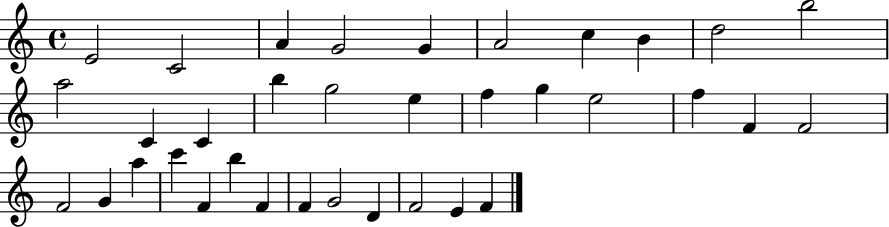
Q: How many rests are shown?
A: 0